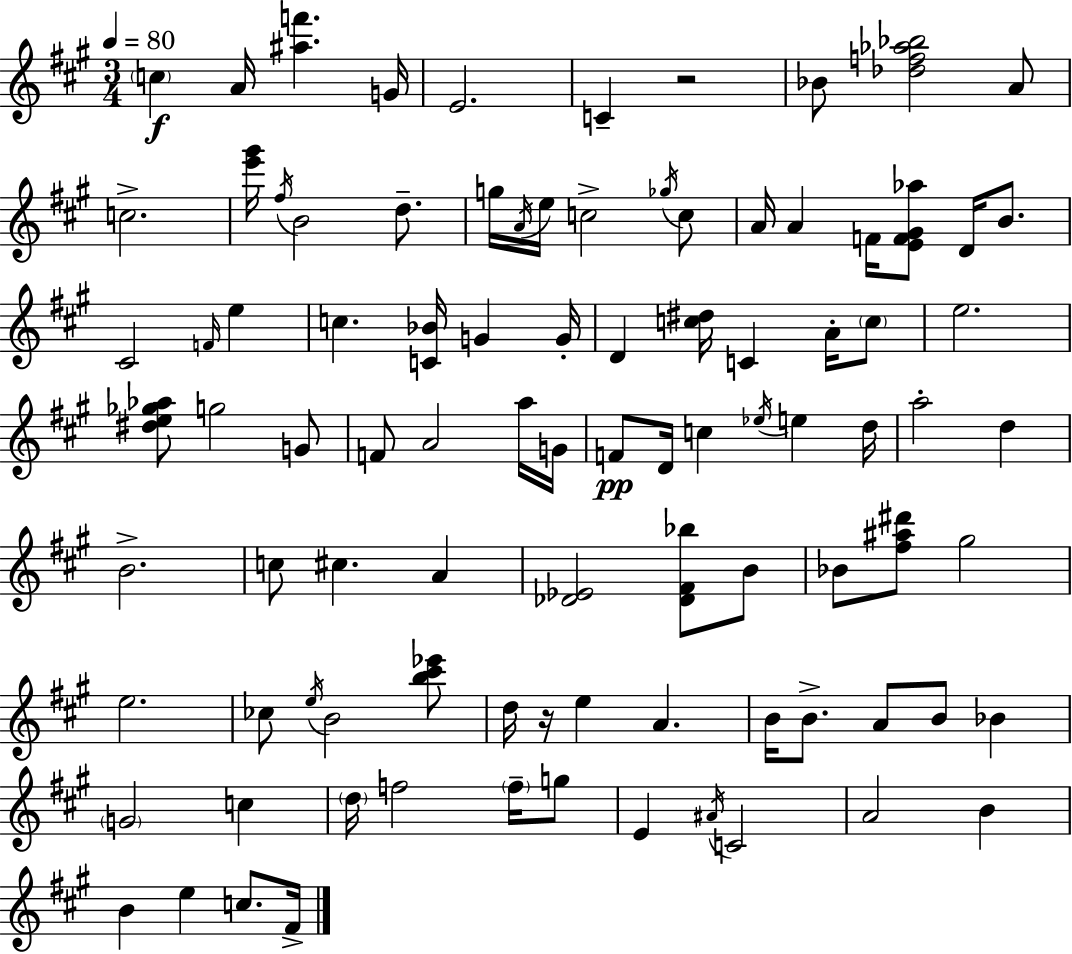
C5/q A4/s [A#5,F6]/q. G4/s E4/h. C4/q R/h Bb4/e [Db5,F5,Ab5,Bb5]/h A4/e C5/h. [E6,G#6]/s {F#5/s} B4/h D5/e. G5/s {A4/s} E5/s C5/h {Gb5/s} C5/e A4/s A4/q F4/s [E4,F4,G#4,Ab5]/e D4/s B4/e. C#4/h {F4/s} E5/q C5/q. [C4,Bb4]/s G4/q G4/s D4/q [C5,D#5]/s C4/q A4/s C5/e E5/h. [D#5,E5,Gb5,Ab5]/e G5/h G4/e F4/e A4/h A5/s G4/s F4/e D4/s C5/q {Eb5/s} E5/q D5/s A5/h D5/q B4/h. C5/e C#5/q. A4/q [Db4,Eb4]/h [Db4,F#4,Bb5]/e B4/e Bb4/e [F#5,A#5,D#6]/e G#5/h E5/h. Cb5/e {E5/s} B4/h [B5,C#6,Eb6]/e D5/s R/s E5/q A4/q. B4/s B4/e. A4/e B4/e Bb4/q G4/h C5/q D5/s F5/h F5/s G5/e E4/q {A#4/s} C4/h A4/h B4/q B4/q E5/q C5/e. F#4/s